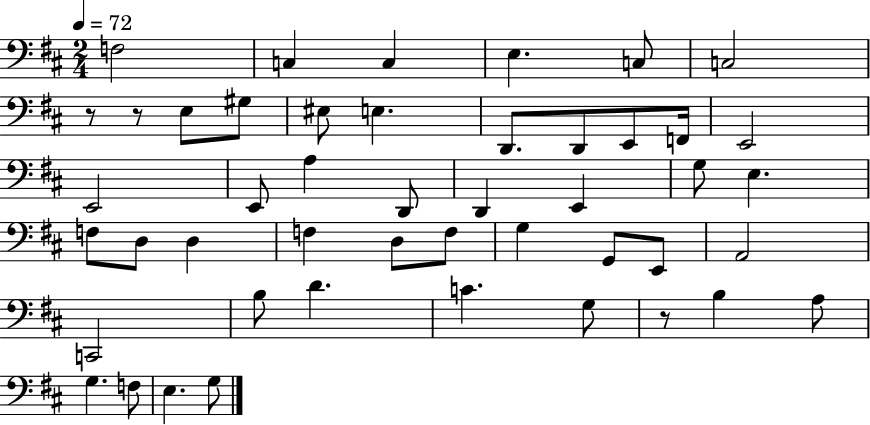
{
  \clef bass
  \numericTimeSignature
  \time 2/4
  \key d \major
  \tempo 4 = 72
  f2 | c4 c4 | e4. c8 | c2 | \break r8 r8 e8 gis8 | eis8 e4. | d,8. d,8 e,8 f,16 | e,2 | \break e,2 | e,8 a4 d,8 | d,4 e,4 | g8 e4. | \break f8 d8 d4 | f4 d8 f8 | g4 g,8 e,8 | a,2 | \break c,2 | b8 d'4. | c'4. g8 | r8 b4 a8 | \break g4. f8 | e4. g8 | \bar "|."
}